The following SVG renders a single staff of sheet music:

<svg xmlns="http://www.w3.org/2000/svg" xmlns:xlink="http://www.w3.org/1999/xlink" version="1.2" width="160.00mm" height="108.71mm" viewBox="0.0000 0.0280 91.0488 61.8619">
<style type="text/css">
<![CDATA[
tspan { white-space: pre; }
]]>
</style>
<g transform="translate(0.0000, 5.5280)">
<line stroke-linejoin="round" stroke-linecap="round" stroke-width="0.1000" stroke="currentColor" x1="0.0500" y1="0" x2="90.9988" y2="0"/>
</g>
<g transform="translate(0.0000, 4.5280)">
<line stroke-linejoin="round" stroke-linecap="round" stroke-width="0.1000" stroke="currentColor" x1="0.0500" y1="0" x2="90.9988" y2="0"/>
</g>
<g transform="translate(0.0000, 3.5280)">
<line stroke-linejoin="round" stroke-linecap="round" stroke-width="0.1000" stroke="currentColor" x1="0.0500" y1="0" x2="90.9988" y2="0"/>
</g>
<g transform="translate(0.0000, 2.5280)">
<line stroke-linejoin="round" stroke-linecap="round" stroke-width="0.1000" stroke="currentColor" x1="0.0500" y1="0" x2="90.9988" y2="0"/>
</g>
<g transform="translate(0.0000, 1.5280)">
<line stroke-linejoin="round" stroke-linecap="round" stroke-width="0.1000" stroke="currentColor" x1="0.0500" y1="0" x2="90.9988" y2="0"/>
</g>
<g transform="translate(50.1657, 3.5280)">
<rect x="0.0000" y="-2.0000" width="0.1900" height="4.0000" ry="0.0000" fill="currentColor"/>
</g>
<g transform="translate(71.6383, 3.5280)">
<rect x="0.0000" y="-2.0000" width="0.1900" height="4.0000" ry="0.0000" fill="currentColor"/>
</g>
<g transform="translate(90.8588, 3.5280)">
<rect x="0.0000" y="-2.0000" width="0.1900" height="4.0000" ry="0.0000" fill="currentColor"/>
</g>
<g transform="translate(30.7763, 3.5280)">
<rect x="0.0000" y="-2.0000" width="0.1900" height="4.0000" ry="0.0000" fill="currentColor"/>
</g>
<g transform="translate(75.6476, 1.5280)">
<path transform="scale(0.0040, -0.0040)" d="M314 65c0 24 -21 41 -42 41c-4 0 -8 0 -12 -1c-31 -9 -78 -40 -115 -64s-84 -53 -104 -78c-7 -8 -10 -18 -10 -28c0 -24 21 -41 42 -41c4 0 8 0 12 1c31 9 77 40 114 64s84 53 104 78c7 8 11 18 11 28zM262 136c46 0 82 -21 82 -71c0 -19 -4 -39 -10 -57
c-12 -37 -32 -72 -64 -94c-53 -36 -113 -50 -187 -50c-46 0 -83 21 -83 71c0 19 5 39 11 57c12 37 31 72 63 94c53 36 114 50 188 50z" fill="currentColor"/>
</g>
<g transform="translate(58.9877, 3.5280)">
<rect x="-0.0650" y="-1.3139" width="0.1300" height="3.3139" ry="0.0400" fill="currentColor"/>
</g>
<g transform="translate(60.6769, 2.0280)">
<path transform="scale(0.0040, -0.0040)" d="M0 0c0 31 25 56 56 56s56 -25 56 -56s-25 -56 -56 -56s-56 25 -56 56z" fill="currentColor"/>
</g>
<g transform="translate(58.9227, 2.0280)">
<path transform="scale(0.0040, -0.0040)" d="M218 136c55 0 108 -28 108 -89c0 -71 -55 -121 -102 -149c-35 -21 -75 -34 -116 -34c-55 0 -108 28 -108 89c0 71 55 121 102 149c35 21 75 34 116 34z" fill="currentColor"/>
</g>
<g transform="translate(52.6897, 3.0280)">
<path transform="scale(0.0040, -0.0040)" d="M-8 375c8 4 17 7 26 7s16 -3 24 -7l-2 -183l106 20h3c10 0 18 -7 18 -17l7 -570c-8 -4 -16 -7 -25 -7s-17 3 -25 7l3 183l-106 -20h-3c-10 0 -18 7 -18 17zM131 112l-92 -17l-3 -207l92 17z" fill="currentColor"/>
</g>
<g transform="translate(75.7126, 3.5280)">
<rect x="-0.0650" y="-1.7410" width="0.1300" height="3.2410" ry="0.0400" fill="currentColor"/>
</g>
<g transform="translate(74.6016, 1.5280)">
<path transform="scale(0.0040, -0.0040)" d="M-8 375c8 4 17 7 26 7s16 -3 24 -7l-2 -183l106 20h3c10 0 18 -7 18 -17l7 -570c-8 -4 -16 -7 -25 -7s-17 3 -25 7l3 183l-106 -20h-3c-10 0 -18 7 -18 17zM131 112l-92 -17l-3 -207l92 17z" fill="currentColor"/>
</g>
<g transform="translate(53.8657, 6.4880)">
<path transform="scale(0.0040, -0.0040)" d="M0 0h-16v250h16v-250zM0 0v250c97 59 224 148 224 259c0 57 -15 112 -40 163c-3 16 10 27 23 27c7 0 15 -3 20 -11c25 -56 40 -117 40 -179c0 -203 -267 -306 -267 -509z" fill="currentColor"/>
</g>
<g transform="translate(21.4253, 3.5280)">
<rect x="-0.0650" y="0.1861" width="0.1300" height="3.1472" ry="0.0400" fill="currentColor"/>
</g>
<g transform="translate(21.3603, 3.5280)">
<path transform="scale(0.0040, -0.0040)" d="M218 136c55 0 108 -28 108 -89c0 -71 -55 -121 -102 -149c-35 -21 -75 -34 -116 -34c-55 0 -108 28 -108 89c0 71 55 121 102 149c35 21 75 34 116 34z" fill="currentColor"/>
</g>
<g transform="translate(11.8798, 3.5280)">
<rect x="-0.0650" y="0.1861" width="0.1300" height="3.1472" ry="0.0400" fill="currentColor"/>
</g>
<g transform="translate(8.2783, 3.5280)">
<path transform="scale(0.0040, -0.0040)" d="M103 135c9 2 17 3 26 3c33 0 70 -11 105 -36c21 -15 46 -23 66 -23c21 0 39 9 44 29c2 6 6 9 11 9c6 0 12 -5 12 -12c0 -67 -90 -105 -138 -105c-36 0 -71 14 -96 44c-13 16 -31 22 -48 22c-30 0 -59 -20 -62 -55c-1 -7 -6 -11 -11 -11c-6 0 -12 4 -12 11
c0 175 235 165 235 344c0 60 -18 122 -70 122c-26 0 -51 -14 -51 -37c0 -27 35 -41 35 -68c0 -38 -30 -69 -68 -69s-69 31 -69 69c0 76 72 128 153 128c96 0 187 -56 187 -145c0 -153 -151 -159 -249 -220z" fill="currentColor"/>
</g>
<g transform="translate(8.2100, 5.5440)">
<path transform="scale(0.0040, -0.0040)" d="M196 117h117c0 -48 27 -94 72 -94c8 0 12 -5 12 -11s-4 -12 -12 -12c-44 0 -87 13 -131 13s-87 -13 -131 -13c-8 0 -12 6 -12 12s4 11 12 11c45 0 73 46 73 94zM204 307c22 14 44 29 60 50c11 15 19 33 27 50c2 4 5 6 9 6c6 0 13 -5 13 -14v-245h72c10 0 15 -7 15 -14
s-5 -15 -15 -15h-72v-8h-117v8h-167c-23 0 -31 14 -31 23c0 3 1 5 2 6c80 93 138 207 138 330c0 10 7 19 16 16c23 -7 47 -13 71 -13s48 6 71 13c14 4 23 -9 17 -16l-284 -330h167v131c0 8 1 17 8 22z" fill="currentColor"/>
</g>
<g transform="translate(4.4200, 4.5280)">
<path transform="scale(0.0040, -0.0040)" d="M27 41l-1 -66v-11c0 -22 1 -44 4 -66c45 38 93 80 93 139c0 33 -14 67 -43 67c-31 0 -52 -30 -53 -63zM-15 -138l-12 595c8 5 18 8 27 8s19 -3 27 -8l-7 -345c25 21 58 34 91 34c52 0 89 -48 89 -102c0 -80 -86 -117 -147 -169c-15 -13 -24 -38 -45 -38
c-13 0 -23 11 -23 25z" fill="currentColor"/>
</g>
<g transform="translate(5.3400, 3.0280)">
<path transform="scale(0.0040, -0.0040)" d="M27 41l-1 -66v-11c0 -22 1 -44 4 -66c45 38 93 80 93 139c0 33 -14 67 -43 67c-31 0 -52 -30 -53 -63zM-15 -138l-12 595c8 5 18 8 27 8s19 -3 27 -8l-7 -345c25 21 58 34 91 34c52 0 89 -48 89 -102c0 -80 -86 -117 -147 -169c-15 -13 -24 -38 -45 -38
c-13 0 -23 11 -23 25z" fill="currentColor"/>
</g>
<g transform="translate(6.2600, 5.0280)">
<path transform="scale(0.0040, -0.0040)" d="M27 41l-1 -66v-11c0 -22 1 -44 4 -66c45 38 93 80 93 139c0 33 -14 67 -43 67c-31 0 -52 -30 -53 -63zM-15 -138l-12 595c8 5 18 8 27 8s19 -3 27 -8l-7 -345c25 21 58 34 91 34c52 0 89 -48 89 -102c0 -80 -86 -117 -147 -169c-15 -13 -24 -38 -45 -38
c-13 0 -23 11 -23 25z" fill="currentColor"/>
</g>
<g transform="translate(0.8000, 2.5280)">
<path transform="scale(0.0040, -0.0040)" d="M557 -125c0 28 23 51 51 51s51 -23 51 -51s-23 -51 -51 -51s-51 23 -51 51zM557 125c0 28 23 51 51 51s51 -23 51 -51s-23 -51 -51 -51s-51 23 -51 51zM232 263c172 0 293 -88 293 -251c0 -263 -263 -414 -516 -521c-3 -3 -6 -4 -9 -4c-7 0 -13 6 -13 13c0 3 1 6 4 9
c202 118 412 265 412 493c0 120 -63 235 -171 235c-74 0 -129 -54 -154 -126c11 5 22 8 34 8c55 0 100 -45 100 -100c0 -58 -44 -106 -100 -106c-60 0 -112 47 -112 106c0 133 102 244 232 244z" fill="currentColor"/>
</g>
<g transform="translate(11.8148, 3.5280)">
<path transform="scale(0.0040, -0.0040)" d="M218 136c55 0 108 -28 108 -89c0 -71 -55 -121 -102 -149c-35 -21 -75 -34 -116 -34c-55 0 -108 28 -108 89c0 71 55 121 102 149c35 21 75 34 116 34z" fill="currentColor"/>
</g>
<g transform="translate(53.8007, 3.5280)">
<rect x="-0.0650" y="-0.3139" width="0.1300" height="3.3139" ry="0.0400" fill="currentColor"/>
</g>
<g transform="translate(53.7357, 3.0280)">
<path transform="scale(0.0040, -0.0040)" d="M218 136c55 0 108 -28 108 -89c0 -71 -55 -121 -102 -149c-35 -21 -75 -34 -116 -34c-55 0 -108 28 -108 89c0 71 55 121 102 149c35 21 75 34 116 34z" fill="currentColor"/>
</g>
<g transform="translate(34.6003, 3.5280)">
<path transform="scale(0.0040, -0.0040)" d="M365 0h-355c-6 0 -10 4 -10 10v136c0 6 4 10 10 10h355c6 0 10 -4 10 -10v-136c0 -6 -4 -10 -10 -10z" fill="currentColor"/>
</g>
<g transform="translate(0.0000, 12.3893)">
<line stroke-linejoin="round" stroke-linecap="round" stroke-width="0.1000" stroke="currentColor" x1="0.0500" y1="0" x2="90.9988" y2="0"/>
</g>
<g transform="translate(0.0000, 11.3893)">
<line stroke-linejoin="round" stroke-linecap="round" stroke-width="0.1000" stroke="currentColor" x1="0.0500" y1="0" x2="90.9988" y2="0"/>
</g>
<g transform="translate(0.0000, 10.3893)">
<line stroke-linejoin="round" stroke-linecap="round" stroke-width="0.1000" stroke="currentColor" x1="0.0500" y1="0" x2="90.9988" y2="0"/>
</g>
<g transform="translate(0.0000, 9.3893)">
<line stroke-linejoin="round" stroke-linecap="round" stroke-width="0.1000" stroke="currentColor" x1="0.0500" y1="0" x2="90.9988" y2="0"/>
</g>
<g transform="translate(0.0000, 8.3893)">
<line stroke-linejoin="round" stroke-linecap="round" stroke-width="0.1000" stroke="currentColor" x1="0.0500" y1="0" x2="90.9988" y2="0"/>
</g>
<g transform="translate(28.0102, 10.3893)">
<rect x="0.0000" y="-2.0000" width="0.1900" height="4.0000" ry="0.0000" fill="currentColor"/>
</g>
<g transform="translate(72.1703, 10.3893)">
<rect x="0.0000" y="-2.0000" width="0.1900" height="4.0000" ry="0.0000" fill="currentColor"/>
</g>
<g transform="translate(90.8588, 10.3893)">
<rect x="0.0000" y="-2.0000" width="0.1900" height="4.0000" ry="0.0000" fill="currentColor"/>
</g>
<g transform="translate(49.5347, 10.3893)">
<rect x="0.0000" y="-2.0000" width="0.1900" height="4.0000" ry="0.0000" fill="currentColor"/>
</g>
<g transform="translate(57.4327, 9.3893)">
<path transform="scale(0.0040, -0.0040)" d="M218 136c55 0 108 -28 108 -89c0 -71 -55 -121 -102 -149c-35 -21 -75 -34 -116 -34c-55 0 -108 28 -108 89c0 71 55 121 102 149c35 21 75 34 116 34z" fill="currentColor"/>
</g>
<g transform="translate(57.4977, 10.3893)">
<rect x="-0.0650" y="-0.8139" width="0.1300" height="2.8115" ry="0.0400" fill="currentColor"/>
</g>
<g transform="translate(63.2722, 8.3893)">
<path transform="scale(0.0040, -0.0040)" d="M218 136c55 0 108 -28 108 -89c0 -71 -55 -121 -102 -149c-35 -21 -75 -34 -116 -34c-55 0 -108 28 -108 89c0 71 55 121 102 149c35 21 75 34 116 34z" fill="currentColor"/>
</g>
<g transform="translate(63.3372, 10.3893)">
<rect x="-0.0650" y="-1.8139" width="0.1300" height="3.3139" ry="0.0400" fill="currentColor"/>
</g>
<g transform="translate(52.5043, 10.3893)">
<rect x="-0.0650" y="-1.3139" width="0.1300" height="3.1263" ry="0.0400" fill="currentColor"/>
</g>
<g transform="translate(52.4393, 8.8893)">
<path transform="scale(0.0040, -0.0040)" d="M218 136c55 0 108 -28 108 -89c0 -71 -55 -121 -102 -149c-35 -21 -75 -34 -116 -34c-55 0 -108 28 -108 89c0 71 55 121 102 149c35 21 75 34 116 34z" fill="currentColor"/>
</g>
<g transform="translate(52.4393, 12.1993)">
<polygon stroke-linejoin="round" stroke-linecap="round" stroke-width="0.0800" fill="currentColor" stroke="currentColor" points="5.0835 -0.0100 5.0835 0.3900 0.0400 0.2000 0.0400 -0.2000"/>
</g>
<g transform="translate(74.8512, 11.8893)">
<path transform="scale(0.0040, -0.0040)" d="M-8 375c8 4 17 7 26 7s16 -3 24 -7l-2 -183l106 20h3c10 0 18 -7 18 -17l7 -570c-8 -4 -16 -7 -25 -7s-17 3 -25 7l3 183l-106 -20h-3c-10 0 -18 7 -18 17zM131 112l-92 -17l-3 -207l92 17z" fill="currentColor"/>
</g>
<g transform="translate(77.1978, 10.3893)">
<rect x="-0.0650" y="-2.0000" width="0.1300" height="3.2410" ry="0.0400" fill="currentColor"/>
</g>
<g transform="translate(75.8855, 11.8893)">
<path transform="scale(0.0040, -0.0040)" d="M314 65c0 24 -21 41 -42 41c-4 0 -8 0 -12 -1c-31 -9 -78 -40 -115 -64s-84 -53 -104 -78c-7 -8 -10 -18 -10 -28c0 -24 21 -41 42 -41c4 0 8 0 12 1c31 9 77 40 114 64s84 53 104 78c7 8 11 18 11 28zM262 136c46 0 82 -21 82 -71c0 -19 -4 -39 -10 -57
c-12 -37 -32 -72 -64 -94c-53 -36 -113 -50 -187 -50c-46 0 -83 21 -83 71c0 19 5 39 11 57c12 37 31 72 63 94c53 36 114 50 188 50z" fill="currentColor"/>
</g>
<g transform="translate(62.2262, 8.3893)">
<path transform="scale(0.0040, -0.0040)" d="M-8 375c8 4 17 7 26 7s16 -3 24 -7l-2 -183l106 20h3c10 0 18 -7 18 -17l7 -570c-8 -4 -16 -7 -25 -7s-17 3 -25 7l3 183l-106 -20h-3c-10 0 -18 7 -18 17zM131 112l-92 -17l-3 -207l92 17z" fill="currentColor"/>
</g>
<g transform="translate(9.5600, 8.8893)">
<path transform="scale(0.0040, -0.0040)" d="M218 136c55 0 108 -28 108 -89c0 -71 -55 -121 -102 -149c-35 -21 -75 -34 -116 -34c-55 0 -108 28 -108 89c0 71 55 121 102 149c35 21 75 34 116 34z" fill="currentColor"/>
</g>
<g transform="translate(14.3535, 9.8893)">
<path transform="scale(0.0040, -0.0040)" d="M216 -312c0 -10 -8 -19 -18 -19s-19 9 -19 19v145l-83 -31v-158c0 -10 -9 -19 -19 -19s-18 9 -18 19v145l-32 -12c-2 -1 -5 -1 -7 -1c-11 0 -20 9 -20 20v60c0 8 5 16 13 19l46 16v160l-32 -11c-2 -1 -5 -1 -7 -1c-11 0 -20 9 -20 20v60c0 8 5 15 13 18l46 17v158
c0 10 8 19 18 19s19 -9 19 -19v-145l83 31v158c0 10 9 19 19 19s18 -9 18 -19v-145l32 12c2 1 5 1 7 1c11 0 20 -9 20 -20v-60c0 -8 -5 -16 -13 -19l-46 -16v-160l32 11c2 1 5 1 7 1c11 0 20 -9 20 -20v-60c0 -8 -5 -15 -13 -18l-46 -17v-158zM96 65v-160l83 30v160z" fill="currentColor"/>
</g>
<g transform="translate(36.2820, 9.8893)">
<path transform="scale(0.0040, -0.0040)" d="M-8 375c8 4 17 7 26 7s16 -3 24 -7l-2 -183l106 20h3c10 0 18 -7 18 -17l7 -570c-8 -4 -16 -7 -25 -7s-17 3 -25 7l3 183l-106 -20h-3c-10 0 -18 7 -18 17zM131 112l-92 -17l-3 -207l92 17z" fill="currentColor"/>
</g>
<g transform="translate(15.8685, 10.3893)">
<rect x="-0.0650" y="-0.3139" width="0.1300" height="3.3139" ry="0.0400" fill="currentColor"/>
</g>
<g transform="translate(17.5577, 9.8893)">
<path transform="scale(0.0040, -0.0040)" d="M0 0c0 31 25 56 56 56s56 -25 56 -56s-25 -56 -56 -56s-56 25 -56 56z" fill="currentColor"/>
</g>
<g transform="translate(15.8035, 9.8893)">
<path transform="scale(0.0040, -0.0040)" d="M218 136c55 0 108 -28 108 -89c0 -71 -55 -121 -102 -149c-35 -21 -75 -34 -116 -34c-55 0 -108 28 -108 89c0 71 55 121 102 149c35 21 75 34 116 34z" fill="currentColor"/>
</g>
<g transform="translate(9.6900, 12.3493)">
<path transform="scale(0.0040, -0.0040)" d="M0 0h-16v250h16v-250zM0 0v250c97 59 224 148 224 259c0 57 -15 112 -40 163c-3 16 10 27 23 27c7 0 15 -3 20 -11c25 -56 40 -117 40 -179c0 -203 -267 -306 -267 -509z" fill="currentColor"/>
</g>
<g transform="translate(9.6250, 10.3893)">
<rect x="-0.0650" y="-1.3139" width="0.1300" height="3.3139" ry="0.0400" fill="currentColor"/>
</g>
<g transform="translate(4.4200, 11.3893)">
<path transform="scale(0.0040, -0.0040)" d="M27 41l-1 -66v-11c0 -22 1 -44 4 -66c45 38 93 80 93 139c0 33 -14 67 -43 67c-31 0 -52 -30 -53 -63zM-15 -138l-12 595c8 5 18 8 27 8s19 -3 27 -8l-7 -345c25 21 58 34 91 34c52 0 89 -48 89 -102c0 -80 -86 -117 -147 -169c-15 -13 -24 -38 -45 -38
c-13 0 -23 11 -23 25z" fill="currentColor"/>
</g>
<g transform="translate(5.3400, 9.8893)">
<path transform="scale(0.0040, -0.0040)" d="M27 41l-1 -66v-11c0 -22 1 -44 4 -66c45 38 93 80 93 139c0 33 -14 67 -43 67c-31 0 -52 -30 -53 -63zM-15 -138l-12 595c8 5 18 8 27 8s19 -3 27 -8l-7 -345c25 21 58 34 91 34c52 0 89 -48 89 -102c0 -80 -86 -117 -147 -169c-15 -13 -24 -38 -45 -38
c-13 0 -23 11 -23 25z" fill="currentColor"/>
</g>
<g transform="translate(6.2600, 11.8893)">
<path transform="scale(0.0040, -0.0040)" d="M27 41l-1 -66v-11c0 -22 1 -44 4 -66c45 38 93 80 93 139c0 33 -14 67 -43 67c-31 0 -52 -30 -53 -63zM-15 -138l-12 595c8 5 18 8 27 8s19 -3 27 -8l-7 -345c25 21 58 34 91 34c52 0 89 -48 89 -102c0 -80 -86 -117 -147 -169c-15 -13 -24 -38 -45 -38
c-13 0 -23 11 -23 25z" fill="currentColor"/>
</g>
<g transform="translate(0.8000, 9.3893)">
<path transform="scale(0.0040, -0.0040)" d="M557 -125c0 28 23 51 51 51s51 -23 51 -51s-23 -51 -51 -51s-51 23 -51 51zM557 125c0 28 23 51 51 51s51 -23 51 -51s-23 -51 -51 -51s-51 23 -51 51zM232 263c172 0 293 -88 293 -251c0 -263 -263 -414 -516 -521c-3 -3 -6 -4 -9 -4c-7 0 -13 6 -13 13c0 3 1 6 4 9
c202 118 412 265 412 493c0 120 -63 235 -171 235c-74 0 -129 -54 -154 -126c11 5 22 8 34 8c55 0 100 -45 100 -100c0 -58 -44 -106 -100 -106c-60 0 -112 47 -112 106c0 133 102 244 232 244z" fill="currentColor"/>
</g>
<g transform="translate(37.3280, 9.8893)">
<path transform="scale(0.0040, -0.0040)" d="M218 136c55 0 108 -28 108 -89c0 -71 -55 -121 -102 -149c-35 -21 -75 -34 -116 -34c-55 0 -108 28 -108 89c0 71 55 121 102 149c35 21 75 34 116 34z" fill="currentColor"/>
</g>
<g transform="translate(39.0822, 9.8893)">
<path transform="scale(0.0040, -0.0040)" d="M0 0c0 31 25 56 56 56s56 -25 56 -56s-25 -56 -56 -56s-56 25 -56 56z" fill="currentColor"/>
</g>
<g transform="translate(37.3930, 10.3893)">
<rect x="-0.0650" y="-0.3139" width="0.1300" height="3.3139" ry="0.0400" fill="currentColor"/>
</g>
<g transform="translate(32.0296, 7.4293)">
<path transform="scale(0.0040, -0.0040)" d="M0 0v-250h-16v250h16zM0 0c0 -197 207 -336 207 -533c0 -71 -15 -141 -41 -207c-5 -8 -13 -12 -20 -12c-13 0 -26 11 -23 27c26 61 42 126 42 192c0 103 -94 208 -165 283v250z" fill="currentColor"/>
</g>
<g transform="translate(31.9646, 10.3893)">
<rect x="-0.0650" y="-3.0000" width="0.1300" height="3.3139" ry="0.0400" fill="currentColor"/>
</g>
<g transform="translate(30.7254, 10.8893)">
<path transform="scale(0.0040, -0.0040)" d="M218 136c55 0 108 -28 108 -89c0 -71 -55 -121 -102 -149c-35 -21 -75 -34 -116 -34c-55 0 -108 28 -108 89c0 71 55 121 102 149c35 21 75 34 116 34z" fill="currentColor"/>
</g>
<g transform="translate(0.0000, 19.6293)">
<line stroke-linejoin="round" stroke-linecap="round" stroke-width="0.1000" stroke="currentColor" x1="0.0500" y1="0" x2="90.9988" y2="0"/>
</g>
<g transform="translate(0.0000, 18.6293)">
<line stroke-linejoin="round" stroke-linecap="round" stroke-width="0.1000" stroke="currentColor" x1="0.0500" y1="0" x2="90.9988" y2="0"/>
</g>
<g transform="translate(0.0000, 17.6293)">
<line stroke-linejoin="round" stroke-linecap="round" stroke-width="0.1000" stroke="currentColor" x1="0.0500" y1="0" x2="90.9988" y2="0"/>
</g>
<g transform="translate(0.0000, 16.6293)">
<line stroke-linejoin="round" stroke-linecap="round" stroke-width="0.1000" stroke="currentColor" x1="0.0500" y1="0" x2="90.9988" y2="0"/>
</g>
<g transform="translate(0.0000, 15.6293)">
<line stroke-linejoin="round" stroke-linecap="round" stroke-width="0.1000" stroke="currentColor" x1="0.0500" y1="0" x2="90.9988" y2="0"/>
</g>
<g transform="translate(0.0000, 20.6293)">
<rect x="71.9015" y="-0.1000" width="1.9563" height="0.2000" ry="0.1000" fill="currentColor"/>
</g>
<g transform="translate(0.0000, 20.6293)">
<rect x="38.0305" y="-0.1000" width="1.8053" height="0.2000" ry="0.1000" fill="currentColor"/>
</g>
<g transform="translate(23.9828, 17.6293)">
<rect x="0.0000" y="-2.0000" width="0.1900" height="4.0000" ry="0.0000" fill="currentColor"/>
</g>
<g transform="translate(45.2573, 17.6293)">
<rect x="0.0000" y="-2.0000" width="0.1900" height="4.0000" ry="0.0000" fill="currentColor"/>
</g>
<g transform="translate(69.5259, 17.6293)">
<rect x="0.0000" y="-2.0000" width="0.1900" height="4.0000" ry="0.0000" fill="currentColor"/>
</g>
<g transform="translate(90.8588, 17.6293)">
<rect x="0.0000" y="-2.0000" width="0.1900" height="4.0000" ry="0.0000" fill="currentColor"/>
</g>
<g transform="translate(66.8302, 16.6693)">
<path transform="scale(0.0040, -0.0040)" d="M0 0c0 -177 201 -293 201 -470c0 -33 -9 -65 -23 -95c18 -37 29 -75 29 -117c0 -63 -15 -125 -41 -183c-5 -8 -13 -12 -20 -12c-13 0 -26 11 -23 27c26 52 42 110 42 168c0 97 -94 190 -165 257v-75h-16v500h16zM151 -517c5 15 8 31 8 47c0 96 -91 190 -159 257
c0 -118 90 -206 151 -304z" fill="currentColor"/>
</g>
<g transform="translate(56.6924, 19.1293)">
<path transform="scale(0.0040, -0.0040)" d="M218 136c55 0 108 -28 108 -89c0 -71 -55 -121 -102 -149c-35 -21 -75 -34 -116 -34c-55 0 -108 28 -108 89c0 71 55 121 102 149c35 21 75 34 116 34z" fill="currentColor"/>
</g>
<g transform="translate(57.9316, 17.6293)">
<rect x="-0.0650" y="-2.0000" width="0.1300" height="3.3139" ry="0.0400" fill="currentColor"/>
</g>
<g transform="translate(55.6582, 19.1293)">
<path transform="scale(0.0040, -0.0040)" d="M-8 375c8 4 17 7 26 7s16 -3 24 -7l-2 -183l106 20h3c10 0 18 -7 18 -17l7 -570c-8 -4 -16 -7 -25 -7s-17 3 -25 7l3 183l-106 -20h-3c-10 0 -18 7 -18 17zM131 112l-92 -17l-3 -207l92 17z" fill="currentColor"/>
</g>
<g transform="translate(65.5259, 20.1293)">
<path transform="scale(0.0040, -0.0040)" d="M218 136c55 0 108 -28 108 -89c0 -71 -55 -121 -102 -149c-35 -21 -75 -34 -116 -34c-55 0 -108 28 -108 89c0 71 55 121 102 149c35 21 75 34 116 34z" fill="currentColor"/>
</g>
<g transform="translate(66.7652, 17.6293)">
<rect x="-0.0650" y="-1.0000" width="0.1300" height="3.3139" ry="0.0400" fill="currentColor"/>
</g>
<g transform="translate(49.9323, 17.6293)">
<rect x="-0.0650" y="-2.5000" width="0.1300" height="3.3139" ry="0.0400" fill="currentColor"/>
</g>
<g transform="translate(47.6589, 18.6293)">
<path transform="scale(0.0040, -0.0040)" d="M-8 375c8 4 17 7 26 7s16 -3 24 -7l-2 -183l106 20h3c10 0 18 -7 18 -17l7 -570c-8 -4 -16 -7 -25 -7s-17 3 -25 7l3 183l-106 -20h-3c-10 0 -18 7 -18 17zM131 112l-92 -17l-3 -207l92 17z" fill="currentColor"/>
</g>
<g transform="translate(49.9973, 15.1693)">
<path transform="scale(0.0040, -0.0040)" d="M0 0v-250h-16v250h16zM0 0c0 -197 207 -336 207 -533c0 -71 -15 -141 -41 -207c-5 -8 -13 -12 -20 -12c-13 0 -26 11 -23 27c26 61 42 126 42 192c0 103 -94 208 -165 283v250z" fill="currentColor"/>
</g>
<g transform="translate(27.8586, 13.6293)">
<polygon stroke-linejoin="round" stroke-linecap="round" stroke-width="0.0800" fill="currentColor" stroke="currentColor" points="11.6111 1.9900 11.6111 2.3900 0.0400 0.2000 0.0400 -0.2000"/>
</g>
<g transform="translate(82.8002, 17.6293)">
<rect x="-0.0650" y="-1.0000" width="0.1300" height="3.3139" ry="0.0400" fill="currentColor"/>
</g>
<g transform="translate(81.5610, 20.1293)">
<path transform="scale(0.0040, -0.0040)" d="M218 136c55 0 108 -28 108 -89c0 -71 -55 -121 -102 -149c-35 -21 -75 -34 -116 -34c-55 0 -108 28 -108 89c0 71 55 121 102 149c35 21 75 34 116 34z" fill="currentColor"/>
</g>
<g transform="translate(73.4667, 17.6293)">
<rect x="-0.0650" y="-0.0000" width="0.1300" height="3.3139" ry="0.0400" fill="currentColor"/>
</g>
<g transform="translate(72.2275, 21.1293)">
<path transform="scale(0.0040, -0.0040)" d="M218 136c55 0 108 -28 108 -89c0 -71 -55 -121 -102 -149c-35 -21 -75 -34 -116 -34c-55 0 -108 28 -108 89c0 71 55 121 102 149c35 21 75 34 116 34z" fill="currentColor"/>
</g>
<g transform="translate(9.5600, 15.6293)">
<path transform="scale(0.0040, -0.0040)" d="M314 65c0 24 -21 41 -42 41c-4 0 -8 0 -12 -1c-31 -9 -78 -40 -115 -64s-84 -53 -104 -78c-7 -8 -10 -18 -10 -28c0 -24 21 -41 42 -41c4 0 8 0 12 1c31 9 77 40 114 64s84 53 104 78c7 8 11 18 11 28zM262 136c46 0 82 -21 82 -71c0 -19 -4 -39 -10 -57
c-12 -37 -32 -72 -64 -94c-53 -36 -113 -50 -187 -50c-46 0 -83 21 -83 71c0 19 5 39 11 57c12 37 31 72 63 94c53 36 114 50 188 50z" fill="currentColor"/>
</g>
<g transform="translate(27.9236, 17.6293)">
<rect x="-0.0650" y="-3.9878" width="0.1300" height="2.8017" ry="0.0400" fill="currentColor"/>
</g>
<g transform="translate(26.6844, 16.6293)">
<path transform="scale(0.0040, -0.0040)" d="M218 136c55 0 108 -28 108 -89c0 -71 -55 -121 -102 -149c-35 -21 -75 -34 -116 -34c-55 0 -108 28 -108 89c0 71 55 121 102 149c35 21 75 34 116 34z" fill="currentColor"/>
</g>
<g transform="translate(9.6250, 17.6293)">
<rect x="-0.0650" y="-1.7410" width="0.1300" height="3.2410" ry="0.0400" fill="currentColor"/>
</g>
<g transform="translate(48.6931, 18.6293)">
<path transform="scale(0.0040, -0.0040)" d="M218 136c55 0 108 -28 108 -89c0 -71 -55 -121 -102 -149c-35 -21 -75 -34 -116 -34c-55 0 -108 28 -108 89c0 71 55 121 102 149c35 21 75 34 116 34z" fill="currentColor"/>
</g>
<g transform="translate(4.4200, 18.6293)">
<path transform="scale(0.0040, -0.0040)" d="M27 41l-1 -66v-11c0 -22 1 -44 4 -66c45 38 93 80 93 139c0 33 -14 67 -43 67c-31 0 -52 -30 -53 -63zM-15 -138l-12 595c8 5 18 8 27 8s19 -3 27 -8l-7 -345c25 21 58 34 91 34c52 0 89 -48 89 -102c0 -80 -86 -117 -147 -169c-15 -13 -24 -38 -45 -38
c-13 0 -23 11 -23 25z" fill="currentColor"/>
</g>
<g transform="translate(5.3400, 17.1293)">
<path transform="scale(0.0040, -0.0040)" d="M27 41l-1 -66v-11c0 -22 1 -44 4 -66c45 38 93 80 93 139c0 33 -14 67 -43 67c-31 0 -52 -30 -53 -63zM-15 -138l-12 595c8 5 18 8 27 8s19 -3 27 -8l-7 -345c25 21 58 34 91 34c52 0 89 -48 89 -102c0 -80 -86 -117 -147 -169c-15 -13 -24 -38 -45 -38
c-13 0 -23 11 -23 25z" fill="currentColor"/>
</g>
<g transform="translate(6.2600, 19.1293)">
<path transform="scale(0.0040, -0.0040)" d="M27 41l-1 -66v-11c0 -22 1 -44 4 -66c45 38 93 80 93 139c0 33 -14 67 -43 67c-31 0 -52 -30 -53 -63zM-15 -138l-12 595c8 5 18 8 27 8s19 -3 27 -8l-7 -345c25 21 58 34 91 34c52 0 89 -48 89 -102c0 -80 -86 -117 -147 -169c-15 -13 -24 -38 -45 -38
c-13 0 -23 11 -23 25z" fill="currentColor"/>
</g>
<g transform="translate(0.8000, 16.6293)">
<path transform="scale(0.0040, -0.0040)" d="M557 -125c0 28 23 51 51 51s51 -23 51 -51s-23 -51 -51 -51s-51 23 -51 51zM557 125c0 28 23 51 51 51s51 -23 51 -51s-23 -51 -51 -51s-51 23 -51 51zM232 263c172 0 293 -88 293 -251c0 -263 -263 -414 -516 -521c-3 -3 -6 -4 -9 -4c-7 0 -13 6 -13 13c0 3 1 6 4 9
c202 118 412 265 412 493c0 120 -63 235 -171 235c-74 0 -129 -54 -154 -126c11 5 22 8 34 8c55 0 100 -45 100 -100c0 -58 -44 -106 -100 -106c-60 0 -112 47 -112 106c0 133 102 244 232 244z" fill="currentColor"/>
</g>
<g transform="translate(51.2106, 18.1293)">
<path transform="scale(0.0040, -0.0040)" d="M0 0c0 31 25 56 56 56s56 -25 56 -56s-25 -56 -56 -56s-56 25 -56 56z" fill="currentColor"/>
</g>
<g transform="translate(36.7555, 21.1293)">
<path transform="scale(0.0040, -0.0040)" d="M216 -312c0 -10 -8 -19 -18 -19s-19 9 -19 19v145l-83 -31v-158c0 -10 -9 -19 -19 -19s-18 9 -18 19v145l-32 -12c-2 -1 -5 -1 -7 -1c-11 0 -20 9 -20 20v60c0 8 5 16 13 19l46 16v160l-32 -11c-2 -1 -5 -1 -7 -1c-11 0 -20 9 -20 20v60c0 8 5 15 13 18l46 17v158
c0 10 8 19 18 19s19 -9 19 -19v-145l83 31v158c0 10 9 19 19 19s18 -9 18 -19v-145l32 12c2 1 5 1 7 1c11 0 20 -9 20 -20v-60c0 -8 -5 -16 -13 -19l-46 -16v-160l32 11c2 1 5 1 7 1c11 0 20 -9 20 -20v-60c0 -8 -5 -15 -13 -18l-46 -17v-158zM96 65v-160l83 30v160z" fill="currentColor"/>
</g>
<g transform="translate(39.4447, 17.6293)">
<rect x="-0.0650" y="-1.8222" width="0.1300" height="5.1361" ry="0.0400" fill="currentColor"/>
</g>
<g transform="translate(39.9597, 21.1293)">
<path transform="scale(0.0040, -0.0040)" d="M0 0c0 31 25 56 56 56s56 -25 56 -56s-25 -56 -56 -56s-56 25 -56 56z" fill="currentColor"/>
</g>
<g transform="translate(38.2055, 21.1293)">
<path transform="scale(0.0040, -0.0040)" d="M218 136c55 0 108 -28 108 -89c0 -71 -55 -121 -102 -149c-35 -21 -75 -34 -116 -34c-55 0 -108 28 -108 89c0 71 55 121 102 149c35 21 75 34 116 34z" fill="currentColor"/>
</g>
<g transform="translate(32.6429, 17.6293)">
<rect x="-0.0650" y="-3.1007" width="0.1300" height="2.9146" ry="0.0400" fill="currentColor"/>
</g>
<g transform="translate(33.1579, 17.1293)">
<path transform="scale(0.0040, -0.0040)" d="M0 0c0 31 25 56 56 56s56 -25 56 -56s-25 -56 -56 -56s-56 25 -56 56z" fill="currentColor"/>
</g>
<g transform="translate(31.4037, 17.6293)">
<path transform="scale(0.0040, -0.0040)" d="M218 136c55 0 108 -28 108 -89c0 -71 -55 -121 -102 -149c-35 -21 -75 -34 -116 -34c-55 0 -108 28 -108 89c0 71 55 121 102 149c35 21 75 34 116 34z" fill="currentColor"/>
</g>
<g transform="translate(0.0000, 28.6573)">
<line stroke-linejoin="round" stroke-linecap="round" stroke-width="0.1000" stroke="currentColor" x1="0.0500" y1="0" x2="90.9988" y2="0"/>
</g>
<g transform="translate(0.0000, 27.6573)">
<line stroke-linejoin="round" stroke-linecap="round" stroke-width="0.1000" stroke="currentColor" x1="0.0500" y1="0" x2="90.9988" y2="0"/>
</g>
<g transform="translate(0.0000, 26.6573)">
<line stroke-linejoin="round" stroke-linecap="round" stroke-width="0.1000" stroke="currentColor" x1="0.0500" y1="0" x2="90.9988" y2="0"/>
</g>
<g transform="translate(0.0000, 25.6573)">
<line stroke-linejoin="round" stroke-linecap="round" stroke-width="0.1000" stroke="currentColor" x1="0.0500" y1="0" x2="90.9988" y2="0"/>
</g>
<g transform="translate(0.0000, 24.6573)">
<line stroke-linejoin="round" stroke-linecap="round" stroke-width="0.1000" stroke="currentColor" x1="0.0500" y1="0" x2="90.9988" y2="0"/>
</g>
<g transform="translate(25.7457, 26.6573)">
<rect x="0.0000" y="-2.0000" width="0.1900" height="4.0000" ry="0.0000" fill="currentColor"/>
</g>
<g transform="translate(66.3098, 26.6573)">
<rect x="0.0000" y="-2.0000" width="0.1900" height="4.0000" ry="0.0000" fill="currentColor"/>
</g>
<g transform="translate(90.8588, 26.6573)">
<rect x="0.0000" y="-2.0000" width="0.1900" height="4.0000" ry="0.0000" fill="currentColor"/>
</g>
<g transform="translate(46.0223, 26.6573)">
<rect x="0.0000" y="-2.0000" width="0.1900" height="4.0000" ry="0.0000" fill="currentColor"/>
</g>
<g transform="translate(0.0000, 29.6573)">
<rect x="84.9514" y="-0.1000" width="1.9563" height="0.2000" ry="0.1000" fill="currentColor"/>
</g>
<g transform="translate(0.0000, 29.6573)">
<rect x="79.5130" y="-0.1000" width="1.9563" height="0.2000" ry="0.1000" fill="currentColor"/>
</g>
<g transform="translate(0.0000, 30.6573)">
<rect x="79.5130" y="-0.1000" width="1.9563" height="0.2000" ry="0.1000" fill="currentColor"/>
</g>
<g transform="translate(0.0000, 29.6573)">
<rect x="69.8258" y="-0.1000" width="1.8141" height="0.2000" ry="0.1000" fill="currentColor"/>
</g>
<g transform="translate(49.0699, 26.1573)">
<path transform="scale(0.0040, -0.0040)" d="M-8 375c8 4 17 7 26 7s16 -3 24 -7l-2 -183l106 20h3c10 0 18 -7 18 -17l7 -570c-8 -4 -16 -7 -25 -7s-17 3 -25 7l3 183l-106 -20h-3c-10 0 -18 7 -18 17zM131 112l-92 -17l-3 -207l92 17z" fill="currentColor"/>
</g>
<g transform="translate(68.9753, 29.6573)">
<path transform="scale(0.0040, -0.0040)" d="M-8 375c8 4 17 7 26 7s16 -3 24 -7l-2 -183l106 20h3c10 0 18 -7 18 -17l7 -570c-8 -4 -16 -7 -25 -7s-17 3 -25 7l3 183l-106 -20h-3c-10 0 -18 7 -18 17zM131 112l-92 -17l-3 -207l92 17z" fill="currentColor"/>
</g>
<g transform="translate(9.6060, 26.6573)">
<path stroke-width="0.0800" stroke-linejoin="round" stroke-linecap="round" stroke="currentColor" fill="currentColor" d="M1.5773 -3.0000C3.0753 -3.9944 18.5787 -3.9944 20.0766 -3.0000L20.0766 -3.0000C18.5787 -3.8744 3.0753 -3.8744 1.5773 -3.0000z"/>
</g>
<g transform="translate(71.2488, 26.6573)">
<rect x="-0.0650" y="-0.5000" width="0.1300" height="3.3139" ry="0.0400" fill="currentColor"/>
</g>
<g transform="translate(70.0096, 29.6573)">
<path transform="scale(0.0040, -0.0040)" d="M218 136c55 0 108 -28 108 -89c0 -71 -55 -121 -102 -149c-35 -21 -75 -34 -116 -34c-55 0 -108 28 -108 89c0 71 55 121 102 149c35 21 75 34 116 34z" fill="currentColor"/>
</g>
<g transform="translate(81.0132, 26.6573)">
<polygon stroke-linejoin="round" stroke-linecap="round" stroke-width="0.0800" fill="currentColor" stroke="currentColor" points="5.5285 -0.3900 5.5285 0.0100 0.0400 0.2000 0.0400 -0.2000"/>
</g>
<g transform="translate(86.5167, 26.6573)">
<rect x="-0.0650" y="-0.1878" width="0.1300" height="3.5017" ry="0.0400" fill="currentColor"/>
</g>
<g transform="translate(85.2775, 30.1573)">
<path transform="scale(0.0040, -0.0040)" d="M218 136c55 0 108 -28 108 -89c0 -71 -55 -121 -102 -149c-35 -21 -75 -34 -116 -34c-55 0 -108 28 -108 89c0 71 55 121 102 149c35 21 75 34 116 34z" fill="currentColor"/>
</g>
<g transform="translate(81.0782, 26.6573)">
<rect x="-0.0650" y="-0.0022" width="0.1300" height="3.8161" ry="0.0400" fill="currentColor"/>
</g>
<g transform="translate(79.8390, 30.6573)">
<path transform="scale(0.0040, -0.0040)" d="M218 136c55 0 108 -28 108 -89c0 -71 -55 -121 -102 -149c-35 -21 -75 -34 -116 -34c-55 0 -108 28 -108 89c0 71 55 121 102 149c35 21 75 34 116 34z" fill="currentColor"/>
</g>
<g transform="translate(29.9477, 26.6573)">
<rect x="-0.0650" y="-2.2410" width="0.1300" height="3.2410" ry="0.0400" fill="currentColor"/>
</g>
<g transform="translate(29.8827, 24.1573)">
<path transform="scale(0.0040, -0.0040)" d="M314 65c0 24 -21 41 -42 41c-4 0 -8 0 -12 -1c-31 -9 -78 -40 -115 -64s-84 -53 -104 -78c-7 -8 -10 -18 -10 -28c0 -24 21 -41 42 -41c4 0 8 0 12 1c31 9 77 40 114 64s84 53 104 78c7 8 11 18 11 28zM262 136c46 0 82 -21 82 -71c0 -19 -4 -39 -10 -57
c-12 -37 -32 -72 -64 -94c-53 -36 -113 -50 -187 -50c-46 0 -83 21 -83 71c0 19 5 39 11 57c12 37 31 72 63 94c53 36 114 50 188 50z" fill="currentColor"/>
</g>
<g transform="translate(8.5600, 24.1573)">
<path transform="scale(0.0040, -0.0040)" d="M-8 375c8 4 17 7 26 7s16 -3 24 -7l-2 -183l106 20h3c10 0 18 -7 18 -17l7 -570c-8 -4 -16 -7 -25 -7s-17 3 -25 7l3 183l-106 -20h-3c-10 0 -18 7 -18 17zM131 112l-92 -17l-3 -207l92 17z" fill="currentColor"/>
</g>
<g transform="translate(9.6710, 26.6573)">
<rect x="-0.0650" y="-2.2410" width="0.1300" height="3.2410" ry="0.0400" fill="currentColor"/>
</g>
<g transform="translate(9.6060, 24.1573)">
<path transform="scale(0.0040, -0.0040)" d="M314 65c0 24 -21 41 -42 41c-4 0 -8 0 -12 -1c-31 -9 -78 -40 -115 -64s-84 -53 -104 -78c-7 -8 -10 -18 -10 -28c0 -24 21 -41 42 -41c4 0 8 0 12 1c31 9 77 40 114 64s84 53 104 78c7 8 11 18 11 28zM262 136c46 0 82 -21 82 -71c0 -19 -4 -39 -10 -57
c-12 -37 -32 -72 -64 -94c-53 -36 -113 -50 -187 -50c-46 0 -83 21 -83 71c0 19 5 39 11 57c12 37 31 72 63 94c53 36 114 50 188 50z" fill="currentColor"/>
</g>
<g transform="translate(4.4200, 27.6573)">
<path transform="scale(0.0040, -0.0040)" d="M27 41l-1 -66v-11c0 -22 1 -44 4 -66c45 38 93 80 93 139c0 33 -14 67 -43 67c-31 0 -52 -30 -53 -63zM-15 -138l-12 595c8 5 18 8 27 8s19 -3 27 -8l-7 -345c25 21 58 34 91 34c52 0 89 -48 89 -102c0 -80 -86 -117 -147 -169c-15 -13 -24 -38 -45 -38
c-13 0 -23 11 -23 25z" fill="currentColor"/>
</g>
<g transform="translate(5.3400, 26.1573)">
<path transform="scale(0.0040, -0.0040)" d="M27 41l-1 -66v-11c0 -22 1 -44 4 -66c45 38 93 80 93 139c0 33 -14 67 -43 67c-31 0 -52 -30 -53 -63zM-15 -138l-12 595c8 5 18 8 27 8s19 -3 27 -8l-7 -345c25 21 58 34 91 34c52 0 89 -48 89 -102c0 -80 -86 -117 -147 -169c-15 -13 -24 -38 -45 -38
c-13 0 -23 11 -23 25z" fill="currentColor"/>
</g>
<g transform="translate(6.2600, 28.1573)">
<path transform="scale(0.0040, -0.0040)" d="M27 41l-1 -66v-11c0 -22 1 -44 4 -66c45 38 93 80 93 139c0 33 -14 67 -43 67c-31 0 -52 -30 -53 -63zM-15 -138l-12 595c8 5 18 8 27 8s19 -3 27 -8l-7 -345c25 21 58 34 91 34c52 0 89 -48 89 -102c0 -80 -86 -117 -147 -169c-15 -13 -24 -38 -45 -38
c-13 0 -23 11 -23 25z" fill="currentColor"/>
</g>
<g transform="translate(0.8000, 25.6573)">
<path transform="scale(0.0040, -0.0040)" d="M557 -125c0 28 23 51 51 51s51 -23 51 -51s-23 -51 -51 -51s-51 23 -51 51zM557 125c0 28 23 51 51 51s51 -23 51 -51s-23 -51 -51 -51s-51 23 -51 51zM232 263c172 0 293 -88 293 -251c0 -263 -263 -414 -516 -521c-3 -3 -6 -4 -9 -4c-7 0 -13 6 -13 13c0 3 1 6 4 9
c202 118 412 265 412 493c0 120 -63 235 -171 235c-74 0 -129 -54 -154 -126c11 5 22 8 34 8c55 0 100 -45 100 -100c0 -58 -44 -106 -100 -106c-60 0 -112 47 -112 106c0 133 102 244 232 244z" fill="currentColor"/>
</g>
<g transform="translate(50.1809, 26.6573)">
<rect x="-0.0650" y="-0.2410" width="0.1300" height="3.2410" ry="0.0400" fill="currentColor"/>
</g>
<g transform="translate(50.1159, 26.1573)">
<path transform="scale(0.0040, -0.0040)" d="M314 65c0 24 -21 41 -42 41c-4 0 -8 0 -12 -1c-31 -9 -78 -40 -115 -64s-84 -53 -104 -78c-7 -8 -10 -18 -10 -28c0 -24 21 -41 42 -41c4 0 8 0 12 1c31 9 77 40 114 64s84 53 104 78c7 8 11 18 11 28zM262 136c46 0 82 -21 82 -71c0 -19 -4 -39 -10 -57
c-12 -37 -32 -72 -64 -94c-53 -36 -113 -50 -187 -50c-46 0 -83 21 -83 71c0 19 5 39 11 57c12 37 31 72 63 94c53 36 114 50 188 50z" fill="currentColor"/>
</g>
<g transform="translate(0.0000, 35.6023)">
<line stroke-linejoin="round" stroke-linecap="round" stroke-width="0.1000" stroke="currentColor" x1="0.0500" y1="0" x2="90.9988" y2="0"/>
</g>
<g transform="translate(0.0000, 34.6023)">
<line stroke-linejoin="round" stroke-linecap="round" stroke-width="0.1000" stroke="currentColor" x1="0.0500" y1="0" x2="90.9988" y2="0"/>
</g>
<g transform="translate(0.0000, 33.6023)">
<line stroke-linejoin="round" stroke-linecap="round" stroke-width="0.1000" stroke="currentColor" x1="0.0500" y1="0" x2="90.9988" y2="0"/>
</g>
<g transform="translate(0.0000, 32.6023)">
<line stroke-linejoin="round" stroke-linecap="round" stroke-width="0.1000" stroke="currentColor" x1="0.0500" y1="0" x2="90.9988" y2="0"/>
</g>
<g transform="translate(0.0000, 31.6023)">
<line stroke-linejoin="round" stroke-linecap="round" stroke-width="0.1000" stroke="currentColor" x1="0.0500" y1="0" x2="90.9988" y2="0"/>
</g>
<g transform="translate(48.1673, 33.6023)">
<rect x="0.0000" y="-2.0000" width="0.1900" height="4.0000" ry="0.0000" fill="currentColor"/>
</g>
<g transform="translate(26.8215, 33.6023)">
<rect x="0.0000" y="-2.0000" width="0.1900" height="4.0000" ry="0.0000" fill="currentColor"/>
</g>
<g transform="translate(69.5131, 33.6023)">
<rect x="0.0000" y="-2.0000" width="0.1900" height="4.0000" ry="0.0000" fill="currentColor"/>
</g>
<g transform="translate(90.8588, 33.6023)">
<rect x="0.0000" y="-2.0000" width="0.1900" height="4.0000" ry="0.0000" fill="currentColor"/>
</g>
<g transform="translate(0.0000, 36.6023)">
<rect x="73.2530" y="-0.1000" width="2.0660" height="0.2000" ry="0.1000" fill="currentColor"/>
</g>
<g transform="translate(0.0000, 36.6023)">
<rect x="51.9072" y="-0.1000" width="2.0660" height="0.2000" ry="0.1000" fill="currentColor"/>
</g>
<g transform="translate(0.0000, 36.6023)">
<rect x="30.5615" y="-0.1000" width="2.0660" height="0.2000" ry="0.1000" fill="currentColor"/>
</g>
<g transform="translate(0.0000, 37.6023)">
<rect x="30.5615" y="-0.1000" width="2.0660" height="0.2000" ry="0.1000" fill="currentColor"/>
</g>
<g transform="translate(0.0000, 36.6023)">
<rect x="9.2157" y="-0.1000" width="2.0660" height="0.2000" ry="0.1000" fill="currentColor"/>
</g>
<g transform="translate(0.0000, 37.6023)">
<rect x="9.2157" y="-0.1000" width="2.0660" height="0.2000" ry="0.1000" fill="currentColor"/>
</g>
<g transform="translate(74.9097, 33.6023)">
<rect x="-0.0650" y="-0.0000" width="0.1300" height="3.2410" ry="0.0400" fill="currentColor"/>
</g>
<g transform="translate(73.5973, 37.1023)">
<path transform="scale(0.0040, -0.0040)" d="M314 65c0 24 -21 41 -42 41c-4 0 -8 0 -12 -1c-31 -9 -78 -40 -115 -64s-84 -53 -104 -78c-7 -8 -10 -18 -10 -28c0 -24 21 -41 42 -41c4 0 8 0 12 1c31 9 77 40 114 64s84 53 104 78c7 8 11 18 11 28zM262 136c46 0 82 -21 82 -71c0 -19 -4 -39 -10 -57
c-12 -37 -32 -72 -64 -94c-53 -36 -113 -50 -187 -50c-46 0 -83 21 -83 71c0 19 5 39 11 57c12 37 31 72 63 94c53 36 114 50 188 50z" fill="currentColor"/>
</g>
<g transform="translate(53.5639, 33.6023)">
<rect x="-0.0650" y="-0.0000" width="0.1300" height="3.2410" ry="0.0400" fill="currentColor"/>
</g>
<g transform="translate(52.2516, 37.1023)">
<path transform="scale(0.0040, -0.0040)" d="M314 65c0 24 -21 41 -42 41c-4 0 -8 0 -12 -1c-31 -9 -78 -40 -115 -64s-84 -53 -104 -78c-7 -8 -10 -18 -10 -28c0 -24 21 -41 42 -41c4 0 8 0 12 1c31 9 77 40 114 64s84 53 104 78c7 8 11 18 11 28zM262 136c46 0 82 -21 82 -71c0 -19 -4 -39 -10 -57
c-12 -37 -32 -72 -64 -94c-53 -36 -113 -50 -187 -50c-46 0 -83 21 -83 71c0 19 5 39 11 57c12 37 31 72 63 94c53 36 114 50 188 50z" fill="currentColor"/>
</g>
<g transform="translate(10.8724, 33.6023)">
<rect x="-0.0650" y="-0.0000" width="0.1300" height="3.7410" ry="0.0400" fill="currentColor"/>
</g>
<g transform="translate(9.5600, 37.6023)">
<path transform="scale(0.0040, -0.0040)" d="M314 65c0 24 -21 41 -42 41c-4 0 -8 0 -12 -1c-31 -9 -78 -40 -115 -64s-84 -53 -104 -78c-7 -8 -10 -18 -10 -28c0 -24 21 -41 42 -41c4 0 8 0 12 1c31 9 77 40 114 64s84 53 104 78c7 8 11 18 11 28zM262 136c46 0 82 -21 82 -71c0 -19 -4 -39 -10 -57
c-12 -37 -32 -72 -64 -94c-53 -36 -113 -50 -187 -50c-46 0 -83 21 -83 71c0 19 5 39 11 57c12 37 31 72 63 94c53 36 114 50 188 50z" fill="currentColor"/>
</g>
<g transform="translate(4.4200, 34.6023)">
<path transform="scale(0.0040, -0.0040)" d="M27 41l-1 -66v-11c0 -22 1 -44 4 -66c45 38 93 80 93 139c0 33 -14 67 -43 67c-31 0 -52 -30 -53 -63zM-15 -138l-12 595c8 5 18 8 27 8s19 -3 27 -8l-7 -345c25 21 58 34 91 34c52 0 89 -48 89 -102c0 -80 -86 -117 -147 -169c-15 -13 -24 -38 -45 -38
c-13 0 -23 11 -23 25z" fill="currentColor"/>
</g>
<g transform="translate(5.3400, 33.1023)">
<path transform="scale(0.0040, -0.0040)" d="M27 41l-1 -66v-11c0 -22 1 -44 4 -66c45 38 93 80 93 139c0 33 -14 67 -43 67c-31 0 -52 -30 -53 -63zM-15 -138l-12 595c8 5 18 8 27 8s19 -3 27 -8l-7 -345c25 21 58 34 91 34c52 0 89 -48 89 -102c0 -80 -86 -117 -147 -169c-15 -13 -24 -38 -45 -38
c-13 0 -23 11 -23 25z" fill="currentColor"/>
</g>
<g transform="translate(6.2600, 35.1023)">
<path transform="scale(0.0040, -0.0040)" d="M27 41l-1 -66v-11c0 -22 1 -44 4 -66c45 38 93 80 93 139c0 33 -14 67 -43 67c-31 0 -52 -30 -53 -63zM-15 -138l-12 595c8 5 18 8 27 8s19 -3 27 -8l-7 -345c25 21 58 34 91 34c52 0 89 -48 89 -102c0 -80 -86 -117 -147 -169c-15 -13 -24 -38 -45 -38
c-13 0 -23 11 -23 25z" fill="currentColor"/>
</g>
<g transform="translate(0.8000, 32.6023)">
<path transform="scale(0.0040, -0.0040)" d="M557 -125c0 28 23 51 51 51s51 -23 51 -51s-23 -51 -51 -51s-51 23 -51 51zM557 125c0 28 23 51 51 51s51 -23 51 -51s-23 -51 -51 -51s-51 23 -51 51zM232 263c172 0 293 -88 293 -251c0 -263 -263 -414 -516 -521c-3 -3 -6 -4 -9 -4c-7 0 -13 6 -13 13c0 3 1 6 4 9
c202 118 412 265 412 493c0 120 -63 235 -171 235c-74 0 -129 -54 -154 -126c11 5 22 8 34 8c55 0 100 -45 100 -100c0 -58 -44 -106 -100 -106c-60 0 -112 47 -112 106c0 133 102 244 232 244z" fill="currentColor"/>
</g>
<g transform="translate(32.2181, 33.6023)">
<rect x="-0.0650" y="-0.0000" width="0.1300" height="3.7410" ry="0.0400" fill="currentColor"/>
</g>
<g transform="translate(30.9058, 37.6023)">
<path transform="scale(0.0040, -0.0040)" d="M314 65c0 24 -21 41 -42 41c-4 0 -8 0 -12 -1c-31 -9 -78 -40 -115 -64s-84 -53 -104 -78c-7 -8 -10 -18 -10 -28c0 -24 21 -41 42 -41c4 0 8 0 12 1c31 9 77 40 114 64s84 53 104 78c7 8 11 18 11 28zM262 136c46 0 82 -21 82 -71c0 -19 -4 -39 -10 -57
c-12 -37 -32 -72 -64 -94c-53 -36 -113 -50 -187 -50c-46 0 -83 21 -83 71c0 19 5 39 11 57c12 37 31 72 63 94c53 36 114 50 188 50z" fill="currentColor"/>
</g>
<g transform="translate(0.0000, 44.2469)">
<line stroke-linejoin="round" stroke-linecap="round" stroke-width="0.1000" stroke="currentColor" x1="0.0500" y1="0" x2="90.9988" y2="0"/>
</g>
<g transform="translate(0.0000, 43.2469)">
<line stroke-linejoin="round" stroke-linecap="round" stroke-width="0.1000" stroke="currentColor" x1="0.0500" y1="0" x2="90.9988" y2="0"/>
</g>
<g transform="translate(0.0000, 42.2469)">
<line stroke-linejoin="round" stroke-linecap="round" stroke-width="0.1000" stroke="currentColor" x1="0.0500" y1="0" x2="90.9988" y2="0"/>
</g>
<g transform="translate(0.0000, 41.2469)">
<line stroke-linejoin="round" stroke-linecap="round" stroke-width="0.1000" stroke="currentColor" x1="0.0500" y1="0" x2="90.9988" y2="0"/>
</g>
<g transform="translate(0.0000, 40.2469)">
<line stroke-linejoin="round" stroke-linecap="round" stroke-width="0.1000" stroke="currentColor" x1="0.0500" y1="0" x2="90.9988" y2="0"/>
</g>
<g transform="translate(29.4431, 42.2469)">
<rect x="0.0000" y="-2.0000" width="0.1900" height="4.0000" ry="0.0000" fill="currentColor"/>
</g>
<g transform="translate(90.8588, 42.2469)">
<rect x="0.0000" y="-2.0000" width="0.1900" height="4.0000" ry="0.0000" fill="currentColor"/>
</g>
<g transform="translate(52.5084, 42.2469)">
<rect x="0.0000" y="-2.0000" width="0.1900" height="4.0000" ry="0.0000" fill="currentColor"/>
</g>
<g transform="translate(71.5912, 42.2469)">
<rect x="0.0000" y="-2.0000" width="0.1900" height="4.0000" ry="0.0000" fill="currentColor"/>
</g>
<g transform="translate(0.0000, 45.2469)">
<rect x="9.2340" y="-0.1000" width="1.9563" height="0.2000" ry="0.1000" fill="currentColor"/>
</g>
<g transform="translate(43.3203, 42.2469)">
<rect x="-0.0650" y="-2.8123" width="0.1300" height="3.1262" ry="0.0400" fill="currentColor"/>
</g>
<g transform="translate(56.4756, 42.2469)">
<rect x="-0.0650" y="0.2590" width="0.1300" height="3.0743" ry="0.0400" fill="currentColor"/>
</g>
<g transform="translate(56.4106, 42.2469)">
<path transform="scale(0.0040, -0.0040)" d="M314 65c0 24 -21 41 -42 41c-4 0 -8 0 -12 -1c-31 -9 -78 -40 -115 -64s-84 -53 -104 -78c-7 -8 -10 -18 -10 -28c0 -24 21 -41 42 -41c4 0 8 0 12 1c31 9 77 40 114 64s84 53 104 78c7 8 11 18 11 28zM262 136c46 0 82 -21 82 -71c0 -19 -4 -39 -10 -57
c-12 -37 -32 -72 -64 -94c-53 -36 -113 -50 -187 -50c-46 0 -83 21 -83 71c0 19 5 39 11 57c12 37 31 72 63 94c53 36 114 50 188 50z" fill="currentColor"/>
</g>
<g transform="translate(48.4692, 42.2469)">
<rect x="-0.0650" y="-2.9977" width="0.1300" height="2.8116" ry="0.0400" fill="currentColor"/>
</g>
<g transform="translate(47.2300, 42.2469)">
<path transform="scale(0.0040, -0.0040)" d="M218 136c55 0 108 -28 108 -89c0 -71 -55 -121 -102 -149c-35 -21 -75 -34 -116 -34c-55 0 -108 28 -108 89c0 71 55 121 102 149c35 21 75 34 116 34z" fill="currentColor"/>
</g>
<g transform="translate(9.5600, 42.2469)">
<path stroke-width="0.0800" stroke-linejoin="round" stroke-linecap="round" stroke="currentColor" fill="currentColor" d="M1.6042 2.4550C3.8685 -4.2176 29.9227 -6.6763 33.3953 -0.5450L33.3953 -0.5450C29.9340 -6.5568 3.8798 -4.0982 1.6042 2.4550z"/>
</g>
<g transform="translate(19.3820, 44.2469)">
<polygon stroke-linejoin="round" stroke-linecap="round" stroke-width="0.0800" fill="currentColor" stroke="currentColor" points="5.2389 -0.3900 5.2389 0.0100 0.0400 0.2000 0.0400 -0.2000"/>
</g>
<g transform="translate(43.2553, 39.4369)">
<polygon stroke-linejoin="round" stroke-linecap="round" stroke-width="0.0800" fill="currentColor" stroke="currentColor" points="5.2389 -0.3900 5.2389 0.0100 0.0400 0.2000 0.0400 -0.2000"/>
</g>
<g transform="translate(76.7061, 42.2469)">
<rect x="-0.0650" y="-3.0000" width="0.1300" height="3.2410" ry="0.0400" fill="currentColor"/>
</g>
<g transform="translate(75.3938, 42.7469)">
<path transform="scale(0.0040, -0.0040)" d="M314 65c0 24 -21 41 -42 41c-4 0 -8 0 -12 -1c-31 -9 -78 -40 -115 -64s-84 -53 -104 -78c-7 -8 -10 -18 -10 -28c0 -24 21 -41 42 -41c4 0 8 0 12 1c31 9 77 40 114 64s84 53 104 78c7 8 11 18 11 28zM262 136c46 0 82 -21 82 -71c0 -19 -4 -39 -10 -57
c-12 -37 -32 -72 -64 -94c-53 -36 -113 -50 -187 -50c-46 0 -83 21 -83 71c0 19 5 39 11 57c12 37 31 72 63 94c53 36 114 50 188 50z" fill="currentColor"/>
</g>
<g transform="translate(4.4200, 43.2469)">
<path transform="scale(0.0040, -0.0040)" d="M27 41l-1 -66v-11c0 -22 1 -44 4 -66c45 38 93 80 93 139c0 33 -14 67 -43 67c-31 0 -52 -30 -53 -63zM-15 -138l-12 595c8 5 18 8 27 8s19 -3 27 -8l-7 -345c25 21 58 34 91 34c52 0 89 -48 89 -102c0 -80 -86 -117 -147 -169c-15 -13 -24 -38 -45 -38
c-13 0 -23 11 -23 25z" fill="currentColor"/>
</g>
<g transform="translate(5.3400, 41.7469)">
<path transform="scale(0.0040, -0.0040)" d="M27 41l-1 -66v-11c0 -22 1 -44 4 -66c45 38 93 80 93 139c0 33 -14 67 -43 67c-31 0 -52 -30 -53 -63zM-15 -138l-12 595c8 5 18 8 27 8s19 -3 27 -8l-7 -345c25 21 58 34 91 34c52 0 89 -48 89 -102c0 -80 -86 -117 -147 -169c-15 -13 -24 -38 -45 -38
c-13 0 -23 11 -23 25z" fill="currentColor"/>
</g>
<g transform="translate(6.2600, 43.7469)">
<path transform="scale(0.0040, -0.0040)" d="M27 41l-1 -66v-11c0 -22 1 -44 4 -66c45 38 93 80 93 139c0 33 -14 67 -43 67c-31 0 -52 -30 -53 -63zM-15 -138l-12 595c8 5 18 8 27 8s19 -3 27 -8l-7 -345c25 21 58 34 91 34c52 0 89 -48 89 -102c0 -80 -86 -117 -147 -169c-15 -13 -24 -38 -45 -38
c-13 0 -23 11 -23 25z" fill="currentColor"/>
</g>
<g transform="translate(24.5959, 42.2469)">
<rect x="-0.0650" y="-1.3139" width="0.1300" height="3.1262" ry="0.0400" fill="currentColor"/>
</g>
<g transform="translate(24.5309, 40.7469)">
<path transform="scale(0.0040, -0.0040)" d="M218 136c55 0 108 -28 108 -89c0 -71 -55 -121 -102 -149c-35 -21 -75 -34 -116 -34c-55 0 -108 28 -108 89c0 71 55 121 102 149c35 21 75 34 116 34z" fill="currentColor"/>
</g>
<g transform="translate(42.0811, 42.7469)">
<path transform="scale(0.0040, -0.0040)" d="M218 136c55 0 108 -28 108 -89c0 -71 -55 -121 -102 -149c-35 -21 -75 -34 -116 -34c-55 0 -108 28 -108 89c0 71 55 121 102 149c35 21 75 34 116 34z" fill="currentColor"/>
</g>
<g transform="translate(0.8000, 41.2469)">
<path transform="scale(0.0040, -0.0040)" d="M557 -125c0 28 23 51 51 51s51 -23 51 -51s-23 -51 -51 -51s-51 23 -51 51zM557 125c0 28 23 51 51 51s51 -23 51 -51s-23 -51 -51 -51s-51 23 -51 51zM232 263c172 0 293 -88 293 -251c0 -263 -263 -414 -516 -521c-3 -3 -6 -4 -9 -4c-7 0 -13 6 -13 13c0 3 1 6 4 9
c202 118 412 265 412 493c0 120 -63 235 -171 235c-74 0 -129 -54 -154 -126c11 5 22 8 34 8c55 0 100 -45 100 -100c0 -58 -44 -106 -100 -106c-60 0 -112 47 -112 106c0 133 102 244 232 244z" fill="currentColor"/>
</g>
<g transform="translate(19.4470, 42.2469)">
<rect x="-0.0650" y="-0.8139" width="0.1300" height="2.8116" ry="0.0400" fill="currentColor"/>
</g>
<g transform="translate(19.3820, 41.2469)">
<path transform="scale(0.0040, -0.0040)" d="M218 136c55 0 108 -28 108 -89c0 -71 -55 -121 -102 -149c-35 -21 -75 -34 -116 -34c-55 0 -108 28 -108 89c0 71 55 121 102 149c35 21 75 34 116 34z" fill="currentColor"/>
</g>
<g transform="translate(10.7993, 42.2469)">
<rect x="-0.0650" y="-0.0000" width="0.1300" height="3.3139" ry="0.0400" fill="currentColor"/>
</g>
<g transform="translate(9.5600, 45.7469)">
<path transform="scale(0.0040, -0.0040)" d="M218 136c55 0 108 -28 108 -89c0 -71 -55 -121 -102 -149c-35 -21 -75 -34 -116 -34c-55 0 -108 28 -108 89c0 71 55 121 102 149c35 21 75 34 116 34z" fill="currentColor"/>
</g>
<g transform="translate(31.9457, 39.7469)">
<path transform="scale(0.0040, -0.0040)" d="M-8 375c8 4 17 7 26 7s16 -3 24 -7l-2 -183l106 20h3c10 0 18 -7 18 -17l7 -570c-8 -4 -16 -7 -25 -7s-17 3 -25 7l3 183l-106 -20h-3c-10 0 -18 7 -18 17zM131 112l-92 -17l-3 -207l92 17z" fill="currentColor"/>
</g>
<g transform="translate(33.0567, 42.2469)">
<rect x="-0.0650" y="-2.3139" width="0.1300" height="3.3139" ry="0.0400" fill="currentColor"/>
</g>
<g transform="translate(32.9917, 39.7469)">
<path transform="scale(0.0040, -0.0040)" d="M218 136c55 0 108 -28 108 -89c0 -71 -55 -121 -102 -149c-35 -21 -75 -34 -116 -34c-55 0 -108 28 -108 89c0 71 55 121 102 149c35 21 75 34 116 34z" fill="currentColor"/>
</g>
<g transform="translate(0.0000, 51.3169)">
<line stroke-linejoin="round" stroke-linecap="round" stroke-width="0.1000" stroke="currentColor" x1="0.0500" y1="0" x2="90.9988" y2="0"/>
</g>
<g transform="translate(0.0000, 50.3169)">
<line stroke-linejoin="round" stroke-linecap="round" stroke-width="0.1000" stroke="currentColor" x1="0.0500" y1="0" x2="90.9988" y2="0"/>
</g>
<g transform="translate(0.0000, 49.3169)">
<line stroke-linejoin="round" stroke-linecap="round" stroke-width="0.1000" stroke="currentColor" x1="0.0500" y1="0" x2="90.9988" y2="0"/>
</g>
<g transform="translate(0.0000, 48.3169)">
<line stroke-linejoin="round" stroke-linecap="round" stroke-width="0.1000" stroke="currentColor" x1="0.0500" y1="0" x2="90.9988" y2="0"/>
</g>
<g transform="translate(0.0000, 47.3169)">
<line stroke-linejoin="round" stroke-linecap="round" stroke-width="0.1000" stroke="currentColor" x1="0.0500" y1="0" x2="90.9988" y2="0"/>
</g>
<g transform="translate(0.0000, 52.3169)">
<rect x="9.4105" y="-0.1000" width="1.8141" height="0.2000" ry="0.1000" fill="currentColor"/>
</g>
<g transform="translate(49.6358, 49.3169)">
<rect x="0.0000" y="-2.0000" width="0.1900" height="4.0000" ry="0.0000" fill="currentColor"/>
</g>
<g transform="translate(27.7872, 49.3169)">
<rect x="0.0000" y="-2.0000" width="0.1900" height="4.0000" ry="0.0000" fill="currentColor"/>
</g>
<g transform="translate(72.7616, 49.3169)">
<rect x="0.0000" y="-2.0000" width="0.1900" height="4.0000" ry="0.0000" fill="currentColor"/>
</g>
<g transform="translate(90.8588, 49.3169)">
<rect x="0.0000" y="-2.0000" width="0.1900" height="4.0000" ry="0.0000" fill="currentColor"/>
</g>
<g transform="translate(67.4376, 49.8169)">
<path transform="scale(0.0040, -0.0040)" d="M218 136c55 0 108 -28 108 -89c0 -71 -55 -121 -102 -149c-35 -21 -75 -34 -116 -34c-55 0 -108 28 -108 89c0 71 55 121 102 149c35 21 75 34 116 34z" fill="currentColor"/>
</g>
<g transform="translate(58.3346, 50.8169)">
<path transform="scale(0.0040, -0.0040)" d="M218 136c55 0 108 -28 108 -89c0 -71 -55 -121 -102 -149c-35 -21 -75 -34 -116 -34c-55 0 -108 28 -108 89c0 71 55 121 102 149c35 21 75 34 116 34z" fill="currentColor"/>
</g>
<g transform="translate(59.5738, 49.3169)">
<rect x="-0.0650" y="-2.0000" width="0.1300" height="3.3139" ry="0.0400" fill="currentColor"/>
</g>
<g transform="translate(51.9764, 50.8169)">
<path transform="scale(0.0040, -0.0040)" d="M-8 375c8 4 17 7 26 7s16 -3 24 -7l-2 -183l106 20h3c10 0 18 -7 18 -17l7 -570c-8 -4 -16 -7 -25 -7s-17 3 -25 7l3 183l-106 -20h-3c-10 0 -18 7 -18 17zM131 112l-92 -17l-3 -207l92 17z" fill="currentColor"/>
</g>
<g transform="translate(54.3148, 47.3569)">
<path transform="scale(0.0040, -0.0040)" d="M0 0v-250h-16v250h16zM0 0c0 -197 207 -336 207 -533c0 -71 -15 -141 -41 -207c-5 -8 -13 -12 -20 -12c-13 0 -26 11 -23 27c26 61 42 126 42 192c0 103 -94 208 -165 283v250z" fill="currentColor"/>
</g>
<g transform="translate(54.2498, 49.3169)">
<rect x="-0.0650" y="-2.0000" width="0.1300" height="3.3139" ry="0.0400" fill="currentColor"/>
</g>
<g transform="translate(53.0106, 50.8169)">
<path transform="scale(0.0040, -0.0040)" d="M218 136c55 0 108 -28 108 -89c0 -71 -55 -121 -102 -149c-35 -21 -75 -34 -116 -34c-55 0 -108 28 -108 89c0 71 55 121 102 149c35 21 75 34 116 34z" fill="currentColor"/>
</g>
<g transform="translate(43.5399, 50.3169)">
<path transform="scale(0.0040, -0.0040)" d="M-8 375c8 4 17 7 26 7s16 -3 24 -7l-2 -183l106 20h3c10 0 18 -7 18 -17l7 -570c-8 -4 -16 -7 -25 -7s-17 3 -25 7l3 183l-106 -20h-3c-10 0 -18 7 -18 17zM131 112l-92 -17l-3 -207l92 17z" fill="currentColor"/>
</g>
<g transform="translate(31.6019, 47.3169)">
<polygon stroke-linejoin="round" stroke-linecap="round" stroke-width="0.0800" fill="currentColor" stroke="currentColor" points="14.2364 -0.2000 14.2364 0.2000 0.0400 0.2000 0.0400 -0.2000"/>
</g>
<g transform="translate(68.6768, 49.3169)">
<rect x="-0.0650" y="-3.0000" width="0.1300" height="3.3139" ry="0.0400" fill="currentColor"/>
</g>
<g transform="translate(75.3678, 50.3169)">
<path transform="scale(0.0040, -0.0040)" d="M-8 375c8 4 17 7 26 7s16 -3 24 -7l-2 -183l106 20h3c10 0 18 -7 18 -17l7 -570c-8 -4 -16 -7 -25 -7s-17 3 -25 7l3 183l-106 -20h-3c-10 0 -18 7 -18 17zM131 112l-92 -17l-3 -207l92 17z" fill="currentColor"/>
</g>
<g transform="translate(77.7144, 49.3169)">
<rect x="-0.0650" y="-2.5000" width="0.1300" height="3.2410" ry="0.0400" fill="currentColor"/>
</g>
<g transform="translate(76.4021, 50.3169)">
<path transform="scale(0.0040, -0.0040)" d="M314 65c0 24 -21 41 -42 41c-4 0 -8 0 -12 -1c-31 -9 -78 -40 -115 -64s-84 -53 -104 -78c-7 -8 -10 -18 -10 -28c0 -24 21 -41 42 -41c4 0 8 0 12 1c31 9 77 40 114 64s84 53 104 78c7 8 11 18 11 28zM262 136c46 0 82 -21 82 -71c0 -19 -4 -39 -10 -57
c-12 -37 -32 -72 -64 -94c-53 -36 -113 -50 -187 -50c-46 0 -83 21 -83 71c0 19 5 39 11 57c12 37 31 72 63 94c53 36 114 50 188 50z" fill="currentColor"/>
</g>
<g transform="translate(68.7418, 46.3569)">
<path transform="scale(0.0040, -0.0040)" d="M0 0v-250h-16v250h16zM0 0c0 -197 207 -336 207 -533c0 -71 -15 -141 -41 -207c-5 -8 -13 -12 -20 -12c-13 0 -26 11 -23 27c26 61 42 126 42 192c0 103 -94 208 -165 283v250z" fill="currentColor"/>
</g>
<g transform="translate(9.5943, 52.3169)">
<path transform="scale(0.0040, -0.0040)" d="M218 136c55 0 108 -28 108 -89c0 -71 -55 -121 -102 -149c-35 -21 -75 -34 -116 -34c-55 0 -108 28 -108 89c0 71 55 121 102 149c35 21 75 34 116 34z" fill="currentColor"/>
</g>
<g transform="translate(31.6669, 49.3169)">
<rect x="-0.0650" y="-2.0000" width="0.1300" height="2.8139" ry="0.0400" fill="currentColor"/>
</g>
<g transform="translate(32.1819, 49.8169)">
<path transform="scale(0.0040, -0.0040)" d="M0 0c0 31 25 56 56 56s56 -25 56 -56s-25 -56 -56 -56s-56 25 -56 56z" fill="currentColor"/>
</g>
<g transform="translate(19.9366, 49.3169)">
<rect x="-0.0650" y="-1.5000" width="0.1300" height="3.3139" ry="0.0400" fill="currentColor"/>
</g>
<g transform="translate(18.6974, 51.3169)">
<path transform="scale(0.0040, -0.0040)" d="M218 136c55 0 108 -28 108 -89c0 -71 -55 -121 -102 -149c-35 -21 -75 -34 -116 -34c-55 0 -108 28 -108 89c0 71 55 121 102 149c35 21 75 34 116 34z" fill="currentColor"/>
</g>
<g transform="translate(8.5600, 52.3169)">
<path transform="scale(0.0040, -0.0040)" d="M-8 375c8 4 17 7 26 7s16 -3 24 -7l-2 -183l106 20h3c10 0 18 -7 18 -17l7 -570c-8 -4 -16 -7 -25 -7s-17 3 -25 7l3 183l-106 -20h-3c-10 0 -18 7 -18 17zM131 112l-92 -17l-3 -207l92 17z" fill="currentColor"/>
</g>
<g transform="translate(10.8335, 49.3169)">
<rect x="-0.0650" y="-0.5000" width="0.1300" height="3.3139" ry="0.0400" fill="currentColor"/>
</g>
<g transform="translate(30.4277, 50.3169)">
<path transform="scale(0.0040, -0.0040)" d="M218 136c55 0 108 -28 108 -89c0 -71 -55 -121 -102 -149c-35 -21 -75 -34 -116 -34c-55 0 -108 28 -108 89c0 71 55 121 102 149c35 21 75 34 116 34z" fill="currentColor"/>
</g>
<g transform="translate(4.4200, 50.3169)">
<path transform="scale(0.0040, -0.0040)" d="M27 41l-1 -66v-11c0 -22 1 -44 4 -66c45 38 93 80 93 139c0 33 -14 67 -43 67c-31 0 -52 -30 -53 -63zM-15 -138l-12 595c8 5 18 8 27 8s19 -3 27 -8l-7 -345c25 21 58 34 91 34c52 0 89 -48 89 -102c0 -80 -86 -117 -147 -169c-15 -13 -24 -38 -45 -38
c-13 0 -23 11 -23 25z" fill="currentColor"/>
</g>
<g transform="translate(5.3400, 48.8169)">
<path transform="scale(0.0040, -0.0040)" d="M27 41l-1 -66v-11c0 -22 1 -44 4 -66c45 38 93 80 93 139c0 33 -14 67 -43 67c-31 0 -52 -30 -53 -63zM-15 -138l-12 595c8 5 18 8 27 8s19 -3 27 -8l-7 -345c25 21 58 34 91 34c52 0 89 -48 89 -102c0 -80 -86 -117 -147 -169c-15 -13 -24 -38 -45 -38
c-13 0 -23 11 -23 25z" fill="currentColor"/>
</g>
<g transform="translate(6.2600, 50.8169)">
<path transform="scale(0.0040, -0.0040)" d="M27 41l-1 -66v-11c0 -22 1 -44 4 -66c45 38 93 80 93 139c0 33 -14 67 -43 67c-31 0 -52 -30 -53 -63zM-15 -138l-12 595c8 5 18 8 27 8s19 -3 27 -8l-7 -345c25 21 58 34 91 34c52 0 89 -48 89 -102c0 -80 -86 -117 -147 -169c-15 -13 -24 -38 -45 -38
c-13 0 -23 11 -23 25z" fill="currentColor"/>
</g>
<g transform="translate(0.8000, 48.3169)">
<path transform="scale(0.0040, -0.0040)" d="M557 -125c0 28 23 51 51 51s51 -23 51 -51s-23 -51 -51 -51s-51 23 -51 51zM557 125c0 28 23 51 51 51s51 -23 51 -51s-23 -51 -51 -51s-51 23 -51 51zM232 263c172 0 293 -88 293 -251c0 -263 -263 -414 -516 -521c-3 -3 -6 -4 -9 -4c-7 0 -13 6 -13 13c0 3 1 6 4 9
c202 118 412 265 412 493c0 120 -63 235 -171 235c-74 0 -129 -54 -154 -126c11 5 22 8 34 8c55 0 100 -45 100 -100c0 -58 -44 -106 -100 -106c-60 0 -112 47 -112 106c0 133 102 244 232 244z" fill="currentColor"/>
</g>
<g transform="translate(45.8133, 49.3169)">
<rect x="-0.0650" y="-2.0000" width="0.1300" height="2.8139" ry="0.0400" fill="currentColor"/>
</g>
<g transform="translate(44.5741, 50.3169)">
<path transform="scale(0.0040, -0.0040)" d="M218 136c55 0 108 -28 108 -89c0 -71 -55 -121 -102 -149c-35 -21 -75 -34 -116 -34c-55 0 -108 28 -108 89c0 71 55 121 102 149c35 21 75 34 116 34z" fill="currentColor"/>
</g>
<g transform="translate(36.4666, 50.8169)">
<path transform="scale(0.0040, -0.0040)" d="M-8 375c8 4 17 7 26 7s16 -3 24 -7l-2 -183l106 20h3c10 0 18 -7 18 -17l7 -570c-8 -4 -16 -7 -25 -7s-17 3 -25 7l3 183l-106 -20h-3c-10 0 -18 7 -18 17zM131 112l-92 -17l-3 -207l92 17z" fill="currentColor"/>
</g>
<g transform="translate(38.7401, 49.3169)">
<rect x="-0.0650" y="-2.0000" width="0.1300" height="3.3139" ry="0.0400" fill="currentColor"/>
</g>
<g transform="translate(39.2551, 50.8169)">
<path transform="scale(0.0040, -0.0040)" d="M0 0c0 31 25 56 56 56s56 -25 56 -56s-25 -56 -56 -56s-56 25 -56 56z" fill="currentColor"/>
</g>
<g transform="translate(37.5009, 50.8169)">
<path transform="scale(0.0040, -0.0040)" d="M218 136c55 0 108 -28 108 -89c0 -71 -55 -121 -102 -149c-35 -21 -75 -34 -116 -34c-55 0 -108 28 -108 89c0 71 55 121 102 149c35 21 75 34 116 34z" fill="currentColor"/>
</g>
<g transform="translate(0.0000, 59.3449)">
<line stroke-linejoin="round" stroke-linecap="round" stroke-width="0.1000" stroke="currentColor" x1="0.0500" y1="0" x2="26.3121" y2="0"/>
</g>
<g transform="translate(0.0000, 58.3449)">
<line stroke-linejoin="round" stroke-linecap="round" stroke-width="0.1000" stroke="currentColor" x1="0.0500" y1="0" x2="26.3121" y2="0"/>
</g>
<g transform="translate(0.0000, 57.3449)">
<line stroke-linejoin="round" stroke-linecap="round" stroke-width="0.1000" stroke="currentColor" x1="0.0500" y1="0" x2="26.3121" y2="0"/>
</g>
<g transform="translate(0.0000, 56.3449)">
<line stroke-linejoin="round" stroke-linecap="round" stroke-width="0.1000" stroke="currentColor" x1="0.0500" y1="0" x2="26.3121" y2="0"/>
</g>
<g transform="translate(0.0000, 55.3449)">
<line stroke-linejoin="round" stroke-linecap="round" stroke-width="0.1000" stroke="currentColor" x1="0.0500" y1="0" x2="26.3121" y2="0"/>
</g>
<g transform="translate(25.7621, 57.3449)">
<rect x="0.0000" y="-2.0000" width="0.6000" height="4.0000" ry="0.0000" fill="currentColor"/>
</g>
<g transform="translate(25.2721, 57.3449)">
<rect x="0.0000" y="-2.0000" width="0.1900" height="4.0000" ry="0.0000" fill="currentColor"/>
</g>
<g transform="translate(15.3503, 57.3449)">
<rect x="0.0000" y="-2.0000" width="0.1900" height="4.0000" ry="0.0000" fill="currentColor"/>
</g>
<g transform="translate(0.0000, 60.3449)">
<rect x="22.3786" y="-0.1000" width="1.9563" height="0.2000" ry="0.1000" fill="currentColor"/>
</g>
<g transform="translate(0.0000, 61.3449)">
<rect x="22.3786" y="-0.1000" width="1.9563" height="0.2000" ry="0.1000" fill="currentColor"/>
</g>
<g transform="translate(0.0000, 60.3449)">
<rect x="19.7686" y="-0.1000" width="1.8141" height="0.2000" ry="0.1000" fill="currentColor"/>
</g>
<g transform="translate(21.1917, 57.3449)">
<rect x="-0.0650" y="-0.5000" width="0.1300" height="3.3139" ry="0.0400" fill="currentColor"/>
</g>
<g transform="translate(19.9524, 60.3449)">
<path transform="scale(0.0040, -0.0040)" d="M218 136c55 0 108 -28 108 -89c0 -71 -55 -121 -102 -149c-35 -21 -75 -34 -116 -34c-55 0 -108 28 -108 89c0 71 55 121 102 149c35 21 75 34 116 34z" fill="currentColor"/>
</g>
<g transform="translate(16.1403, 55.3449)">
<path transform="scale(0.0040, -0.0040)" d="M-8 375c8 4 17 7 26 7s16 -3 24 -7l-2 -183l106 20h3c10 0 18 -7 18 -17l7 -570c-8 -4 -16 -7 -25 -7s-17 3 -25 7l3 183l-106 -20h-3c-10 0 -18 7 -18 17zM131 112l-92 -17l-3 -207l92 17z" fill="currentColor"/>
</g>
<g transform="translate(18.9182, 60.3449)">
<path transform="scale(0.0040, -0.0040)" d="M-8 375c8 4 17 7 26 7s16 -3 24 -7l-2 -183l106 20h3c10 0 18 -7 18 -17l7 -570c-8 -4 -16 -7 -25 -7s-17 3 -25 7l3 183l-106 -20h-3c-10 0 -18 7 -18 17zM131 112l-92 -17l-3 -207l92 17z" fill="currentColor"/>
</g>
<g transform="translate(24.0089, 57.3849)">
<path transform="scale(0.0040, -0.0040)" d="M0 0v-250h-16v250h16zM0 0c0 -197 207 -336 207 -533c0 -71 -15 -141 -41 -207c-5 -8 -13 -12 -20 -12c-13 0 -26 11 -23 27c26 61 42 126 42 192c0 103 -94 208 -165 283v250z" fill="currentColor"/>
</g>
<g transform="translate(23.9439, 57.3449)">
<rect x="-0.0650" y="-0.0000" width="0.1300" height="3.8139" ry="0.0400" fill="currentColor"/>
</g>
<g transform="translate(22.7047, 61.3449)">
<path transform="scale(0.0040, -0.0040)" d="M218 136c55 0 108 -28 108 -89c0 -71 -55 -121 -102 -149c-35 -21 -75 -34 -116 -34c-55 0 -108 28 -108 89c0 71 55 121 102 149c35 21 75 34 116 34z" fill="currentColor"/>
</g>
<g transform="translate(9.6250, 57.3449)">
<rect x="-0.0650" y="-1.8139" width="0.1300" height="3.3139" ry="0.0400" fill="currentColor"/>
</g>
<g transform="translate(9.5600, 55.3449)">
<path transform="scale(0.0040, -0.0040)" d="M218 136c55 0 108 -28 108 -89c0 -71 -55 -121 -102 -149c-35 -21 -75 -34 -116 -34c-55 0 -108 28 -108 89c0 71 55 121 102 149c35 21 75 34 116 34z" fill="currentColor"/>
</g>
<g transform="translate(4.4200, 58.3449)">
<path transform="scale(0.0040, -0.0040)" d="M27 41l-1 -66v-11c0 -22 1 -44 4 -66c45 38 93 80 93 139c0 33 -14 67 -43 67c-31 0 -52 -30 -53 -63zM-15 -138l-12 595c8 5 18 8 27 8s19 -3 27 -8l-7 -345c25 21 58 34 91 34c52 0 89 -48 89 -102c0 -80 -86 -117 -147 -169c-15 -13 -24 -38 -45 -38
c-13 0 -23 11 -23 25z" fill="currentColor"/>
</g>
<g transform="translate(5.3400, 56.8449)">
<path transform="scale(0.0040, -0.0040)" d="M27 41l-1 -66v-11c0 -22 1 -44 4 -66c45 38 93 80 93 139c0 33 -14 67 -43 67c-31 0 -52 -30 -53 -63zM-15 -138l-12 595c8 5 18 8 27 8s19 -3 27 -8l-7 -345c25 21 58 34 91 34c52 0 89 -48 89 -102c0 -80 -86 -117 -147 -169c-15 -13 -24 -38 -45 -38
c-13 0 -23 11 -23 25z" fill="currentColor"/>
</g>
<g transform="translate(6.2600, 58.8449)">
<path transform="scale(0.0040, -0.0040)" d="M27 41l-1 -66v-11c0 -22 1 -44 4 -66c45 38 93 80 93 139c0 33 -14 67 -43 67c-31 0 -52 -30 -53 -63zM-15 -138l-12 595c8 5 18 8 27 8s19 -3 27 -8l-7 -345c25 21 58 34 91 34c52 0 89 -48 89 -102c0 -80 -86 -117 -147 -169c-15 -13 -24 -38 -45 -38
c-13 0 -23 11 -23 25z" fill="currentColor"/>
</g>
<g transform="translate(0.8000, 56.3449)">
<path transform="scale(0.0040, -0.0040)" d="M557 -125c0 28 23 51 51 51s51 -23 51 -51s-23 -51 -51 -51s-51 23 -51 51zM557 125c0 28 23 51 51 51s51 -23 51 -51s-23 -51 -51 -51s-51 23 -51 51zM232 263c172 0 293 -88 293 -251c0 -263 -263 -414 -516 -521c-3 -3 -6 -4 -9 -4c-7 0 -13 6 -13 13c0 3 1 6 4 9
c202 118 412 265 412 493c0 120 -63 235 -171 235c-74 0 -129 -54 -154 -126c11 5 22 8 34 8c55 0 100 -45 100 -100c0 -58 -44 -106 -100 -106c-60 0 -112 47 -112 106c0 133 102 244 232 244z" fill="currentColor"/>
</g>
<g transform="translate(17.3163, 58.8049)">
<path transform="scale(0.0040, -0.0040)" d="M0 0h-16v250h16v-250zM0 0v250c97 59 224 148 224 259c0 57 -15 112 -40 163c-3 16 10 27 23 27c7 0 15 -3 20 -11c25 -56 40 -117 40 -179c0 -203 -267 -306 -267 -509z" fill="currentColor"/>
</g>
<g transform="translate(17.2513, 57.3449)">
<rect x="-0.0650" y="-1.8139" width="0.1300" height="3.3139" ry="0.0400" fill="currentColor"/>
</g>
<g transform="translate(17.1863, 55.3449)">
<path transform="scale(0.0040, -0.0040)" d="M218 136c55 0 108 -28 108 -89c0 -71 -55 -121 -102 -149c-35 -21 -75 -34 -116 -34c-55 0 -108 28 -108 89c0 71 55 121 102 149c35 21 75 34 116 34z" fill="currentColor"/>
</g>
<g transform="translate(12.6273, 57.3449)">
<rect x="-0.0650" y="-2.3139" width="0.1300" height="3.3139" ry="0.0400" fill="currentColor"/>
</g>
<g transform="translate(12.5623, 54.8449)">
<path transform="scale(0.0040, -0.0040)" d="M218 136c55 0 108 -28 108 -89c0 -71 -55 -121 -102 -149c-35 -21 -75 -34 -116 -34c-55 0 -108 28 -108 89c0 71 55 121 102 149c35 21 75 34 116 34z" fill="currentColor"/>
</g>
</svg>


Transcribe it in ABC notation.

X:1
T:
M:2/4
L:1/8
K:Eb clef=bass
D,2 D,2 | z4 | =E, G,3 | =A,4 |
G, ^E,3 | C, =E,3 | G, F, =A,2 | =A,,4 |
A,4 | F, D,3/2 ^D,,3/2 | =B,,3/2 =A,,2 F,,/2 | D,,2 F,,2 |
=B,4- | =B,4 | =E,4 | =E,,2 C,, D,, |
C,,4 | C,,4 | D,,4 | D,,4 |
(D,,2 F, G, | =B,2 C,) D, | D,4 | C,4 |
=E,,2 G,,2 | B,,3/2 =A,,3/2 =B,, | =A,, =A,,2 C, | =B,,4 |
A,2 B,2 | =A, =E,,2 C,, |]